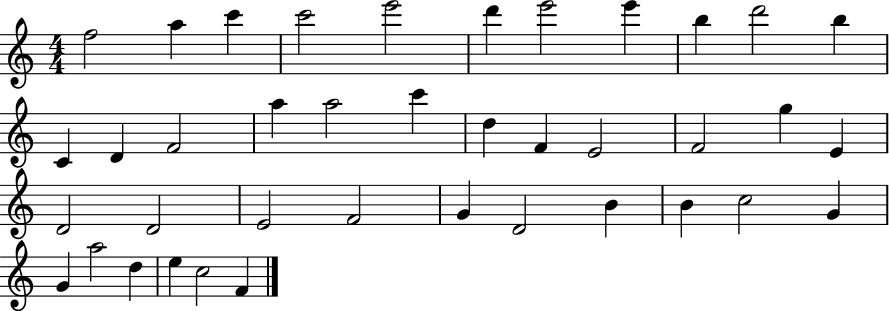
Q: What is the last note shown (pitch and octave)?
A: F4